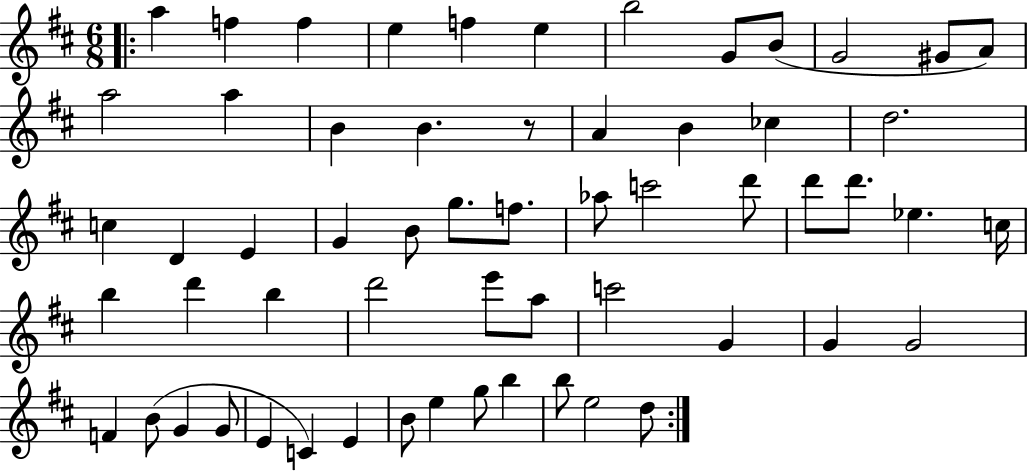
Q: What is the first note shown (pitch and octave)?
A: A5